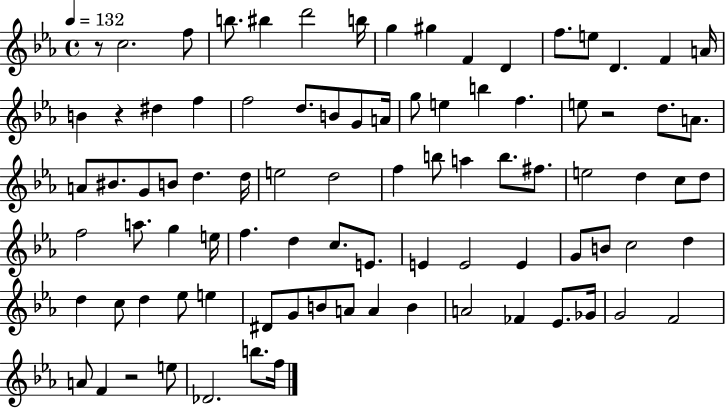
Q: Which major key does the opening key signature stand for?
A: Eb major